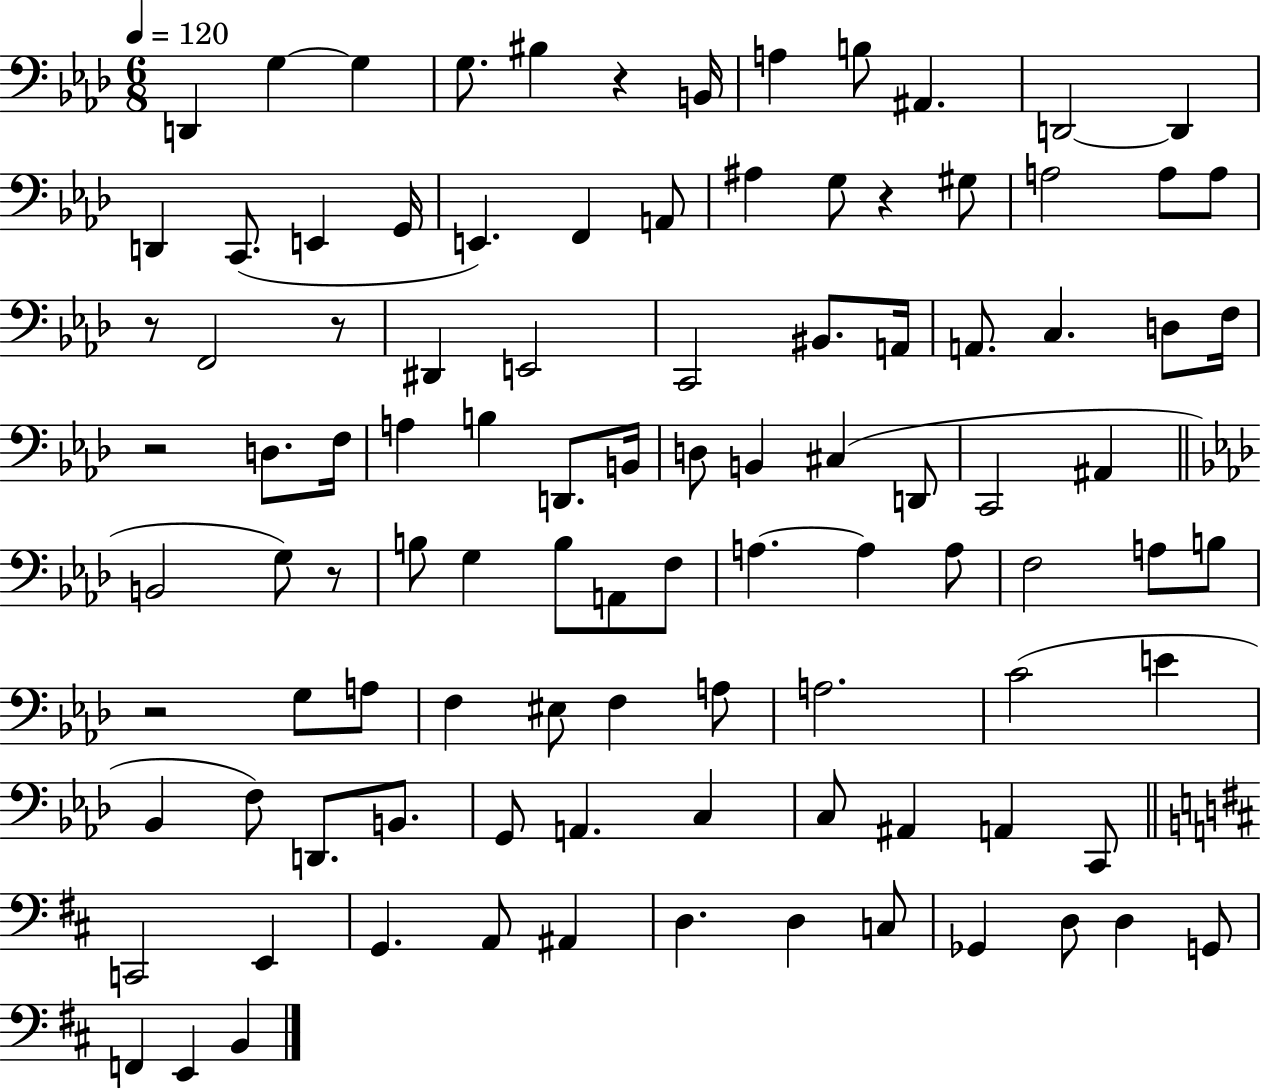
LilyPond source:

{
  \clef bass
  \numericTimeSignature
  \time 6/8
  \key aes \major
  \tempo 4 = 120
  d,4 g4~ g4 | g8. bis4 r4 b,16 | a4 b8 ais,4. | d,2~ d,4 | \break d,4 c,8.( e,4 g,16 | e,4.) f,4 a,8 | ais4 g8 r4 gis8 | a2 a8 a8 | \break r8 f,2 r8 | dis,4 e,2 | c,2 bis,8. a,16 | a,8. c4. d8 f16 | \break r2 d8. f16 | a4 b4 d,8. b,16 | d8 b,4 cis4( d,8 | c,2 ais,4 | \break \bar "||" \break \key aes \major b,2 g8) r8 | b8 g4 b8 a,8 f8 | a4.~ a4 a8 | f2 a8 b8 | \break r2 g8 a8 | f4 eis8 f4 a8 | a2. | c'2( e'4 | \break bes,4 f8) d,8. b,8. | g,8 a,4. c4 | c8 ais,4 a,4 c,8 | \bar "||" \break \key b \minor c,2 e,4 | g,4. a,8 ais,4 | d4. d4 c8 | ges,4 d8 d4 g,8 | \break f,4 e,4 b,4 | \bar "|."
}